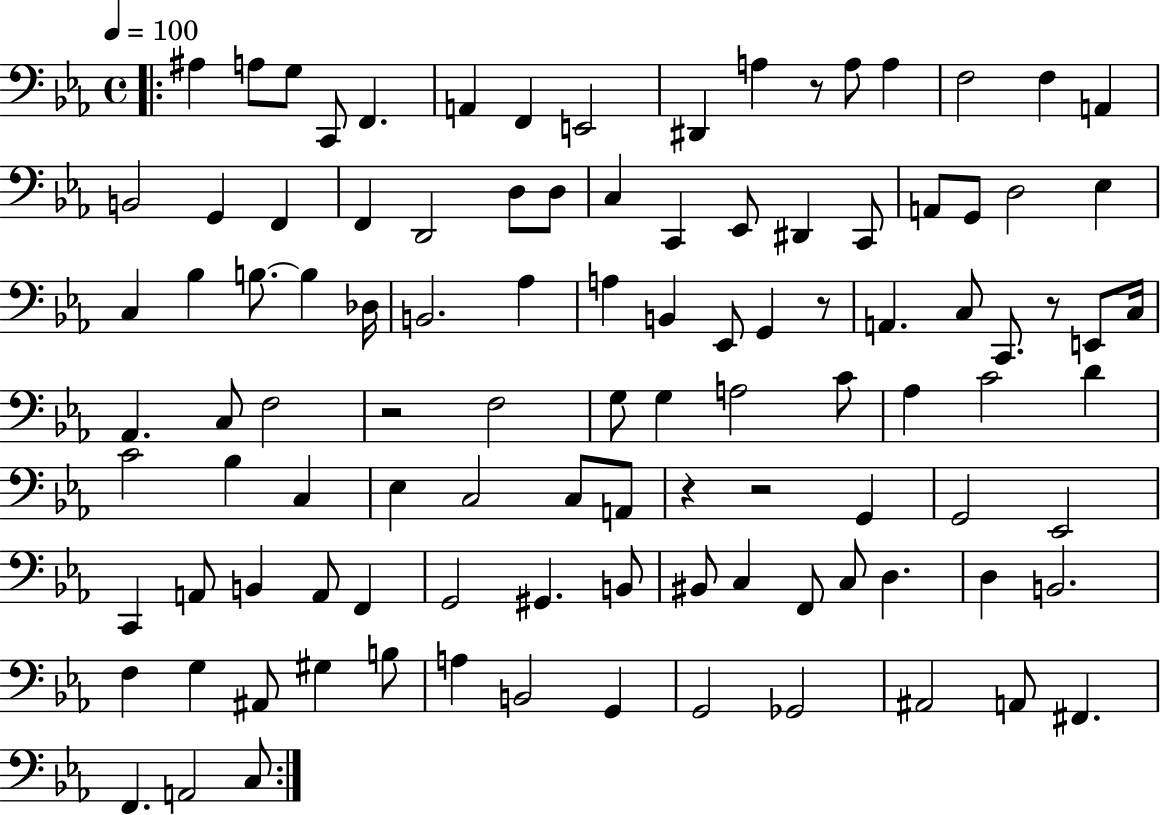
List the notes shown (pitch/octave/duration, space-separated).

A#3/q A3/e G3/e C2/e F2/q. A2/q F2/q E2/h D#2/q A3/q R/e A3/e A3/q F3/h F3/q A2/q B2/h G2/q F2/q F2/q D2/h D3/e D3/e C3/q C2/q Eb2/e D#2/q C2/e A2/e G2/e D3/h Eb3/q C3/q Bb3/q B3/e. B3/q Db3/s B2/h. Ab3/q A3/q B2/q Eb2/e G2/q R/e A2/q. C3/e C2/e. R/e E2/e C3/s Ab2/q. C3/e F3/h R/h F3/h G3/e G3/q A3/h C4/e Ab3/q C4/h D4/q C4/h Bb3/q C3/q Eb3/q C3/h C3/e A2/e R/q R/h G2/q G2/h Eb2/h C2/q A2/e B2/q A2/e F2/q G2/h G#2/q. B2/e B#2/e C3/q F2/e C3/e D3/q. D3/q B2/h. F3/q G3/q A#2/e G#3/q B3/e A3/q B2/h G2/q G2/h Gb2/h A#2/h A2/e F#2/q. F2/q. A2/h C3/e